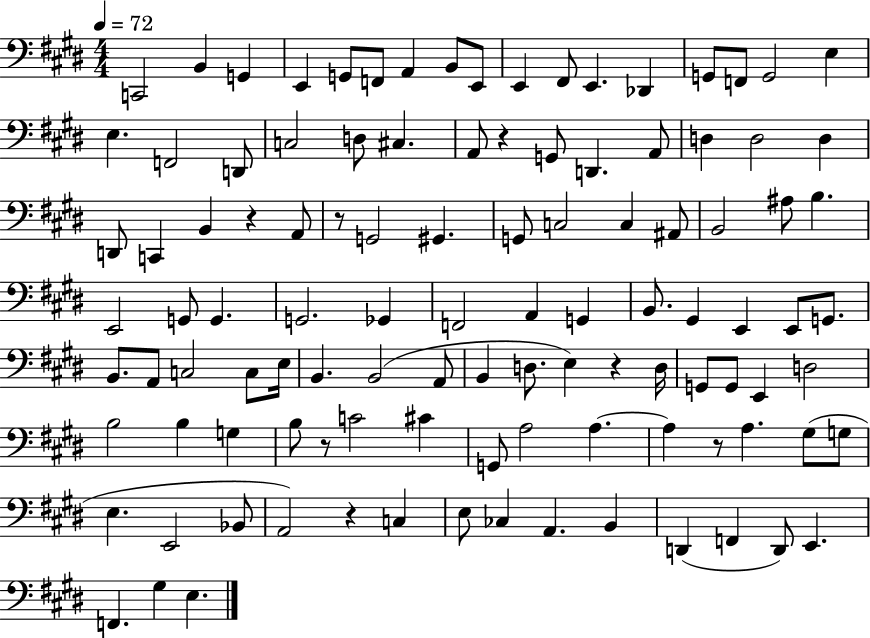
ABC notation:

X:1
T:
M:4/4
L:1/8
Q:1/4=72
K:E clef=bass
=C,,4 B,,2 =G,,2 | E,,2 =G,, =F,, A,,2 B,, E,, | E,,2 F,, E,,3 _D,,2 | =G,, =F,, =G,,4 E,2 |
E,3 =F,,4 =D,, | =C,4 =D, ^C,3 | A,, z2 =G,, =D,,3 A,, | =D,2 =D,4 =D,2 |
=D,, =C,,2 B,,2 z2 A,, | z =G,,4 ^G,,3 | =G,, =C,4 =C,2 ^A,, | B,,4 ^A, B,3 |
E,,4 =G,, =G,,3 | =G,,6 _G,,2 | =F,,4 A,,2 =G,,2 | B,,3/2 G,,2 E,,2 E,, =G,,3/2 |
B,,3/2 A,, =C,4 =C, E,/2 | B,,3 (B,,4 A,, | B,,2 =D,3/2 E,2) z2 =D,/2 | =G,, =G,, E,,2 =D,4 |
B,4 B,2 =G,2 | B, z =C4 ^C2 | =G,, A,4 A,3- | A,2 z A,3 (G, =G, |
E,3 E,,4 _B,, | A,,4) z2 =C,2 | E, _C,2 A,,3 B,,2 | (=D,,2 =F,,2 =D,,) E,,3 |
=F,,3 G,2 E,3 |]